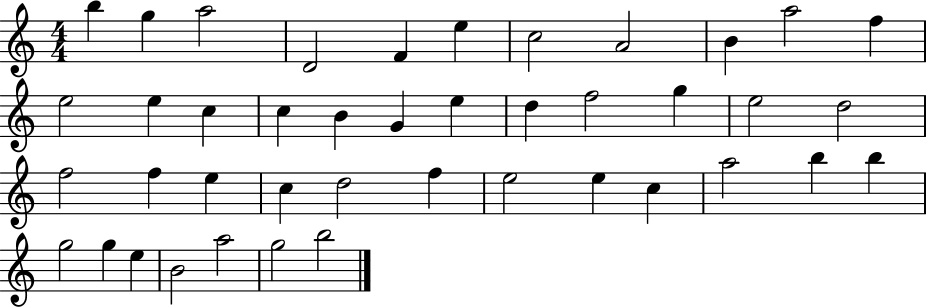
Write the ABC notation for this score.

X:1
T:
M:4/4
L:1/8
K:C
b2 g2 a4 | D4 F2 e2 | c4 A4 | B2 a4 f2 |
e4 e2 c2 | c2 B2 G2 e2 | d2 f4 g2 | e4 d4 |
f4 f2 e2 | c2 d4 f2 | e4 e2 c2 | a4 b2 b2 |
g4 g2 e2 | B4 a4 | g4 b4 |]